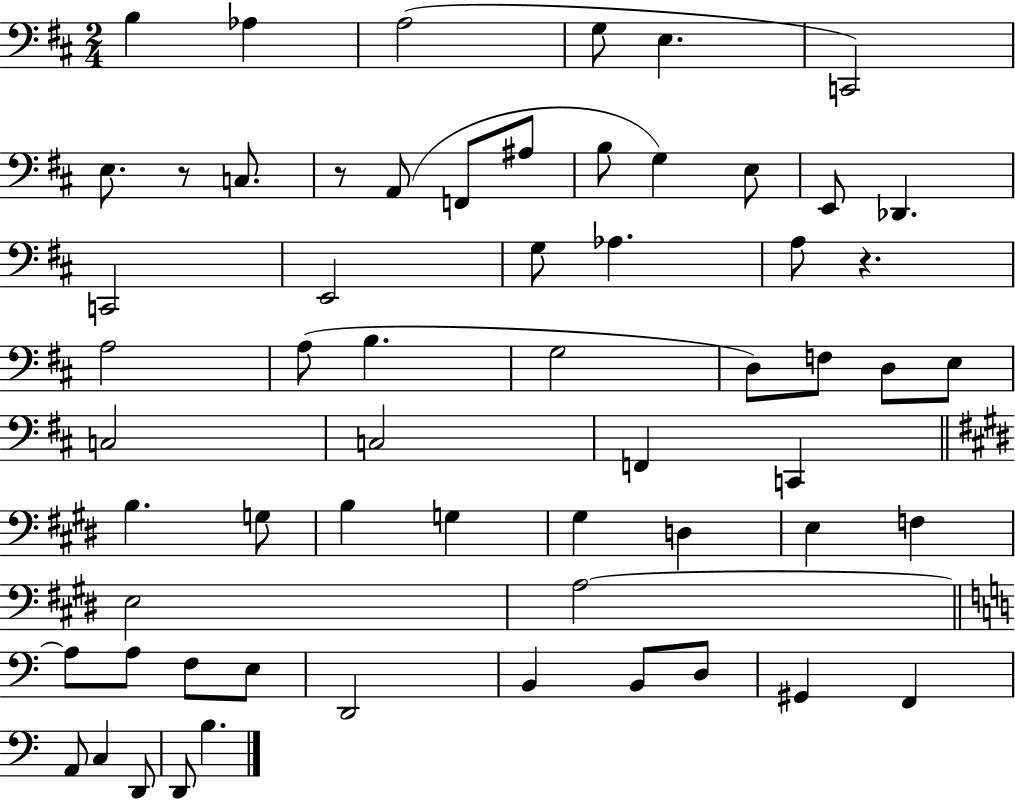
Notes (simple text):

B3/q Ab3/q A3/h G3/e E3/q. C2/h E3/e. R/e C3/e. R/e A2/e F2/e A#3/e B3/e G3/q E3/e E2/e Db2/q. C2/h E2/h G3/e Ab3/q. A3/e R/q. A3/h A3/e B3/q. G3/h D3/e F3/e D3/e E3/e C3/h C3/h F2/q C2/q B3/q. G3/e B3/q G3/q G#3/q D3/q E3/q F3/q E3/h A3/h A3/e A3/e F3/e E3/e D2/h B2/q B2/e D3/e G#2/q F2/q A2/e C3/q D2/e D2/e B3/q.